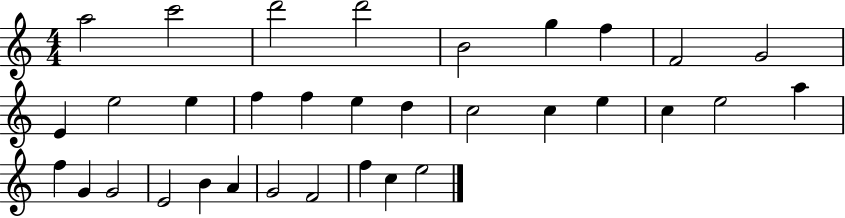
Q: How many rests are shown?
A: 0